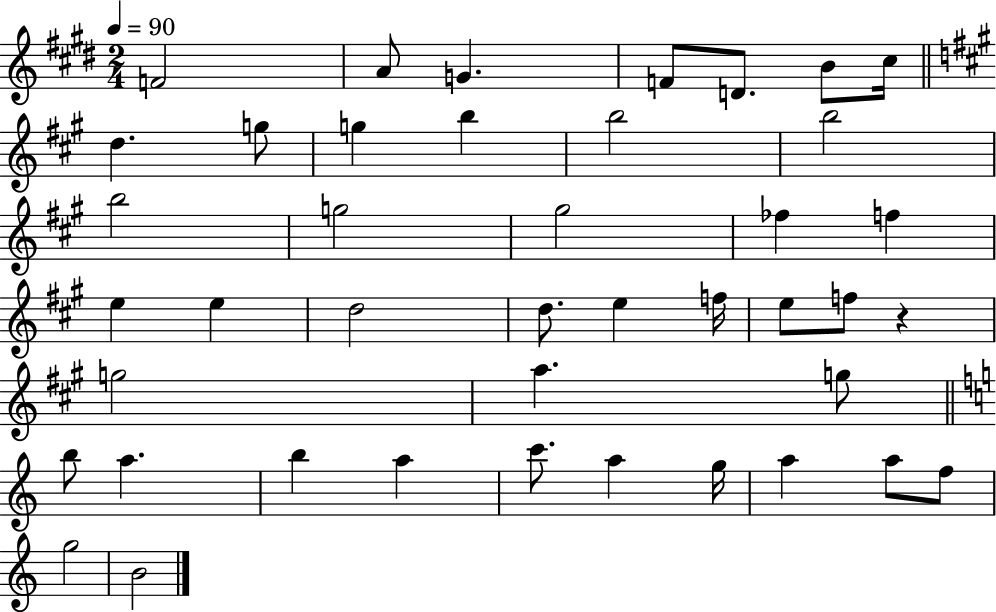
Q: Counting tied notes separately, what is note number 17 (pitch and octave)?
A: Fb5